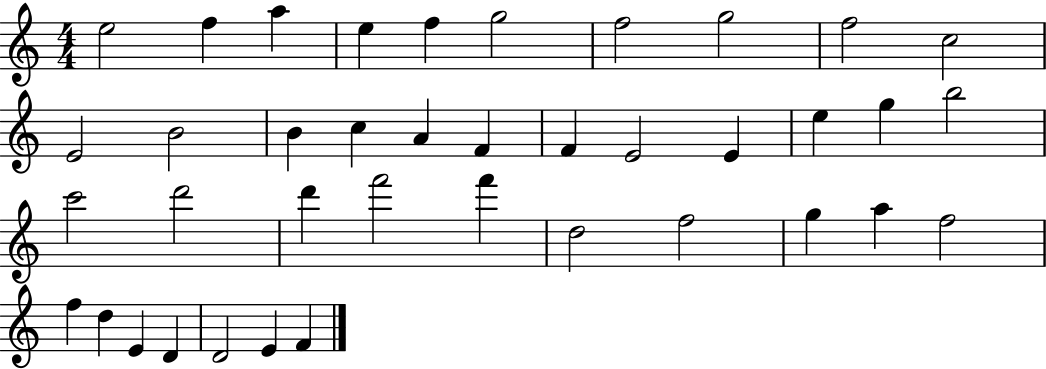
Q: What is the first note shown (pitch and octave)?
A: E5